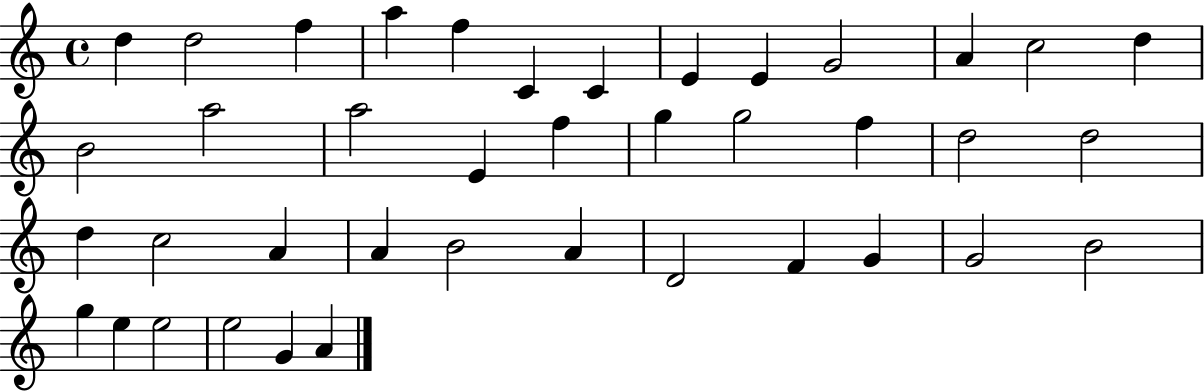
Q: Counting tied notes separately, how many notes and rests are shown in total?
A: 40